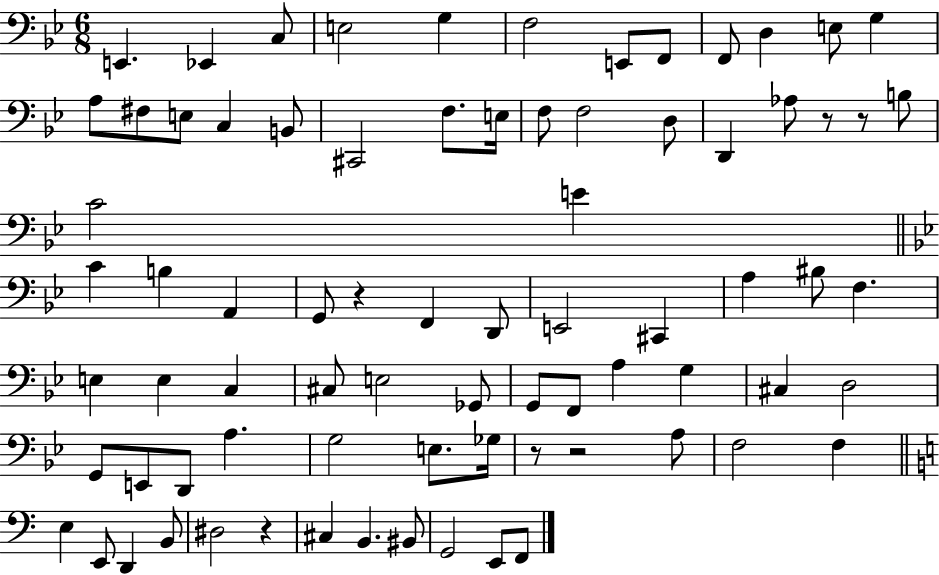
{
  \clef bass
  \numericTimeSignature
  \time 6/8
  \key bes \major
  e,4. ees,4 c8 | e2 g4 | f2 e,8 f,8 | f,8 d4 e8 g4 | \break a8 fis8 e8 c4 b,8 | cis,2 f8. e16 | f8 f2 d8 | d,4 aes8 r8 r8 b8 | \break c'2 e'4 | \bar "||" \break \key bes \major c'4 b4 a,4 | g,8 r4 f,4 d,8 | e,2 cis,4 | a4 bis8 f4. | \break e4 e4 c4 | cis8 e2 ges,8 | g,8 f,8 a4 g4 | cis4 d2 | \break g,8 e,8 d,8 a4. | g2 e8. ges16 | r8 r2 a8 | f2 f4 | \break \bar "||" \break \key c \major e4 e,8 d,4 b,8 | dis2 r4 | cis4 b,4. bis,8 | g,2 e,8 f,8 | \break \bar "|."
}